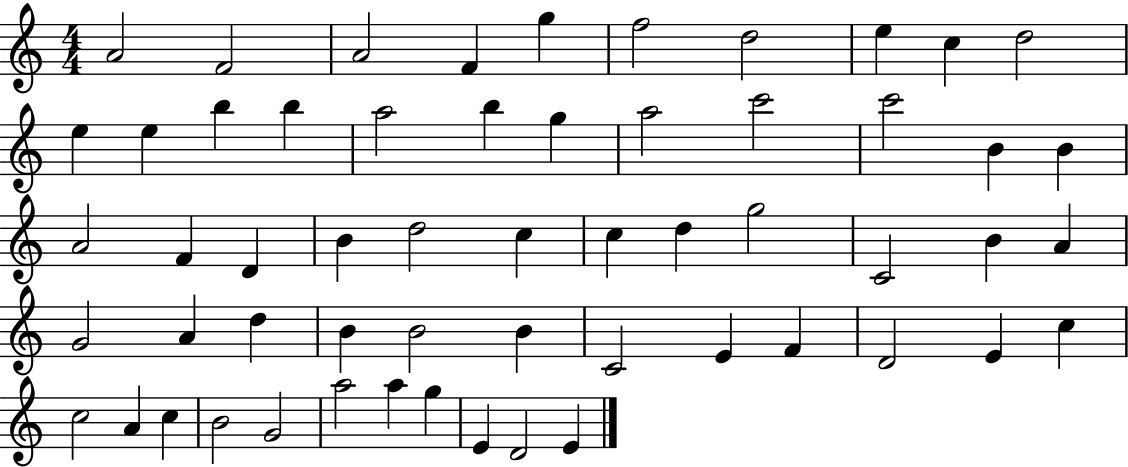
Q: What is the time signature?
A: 4/4